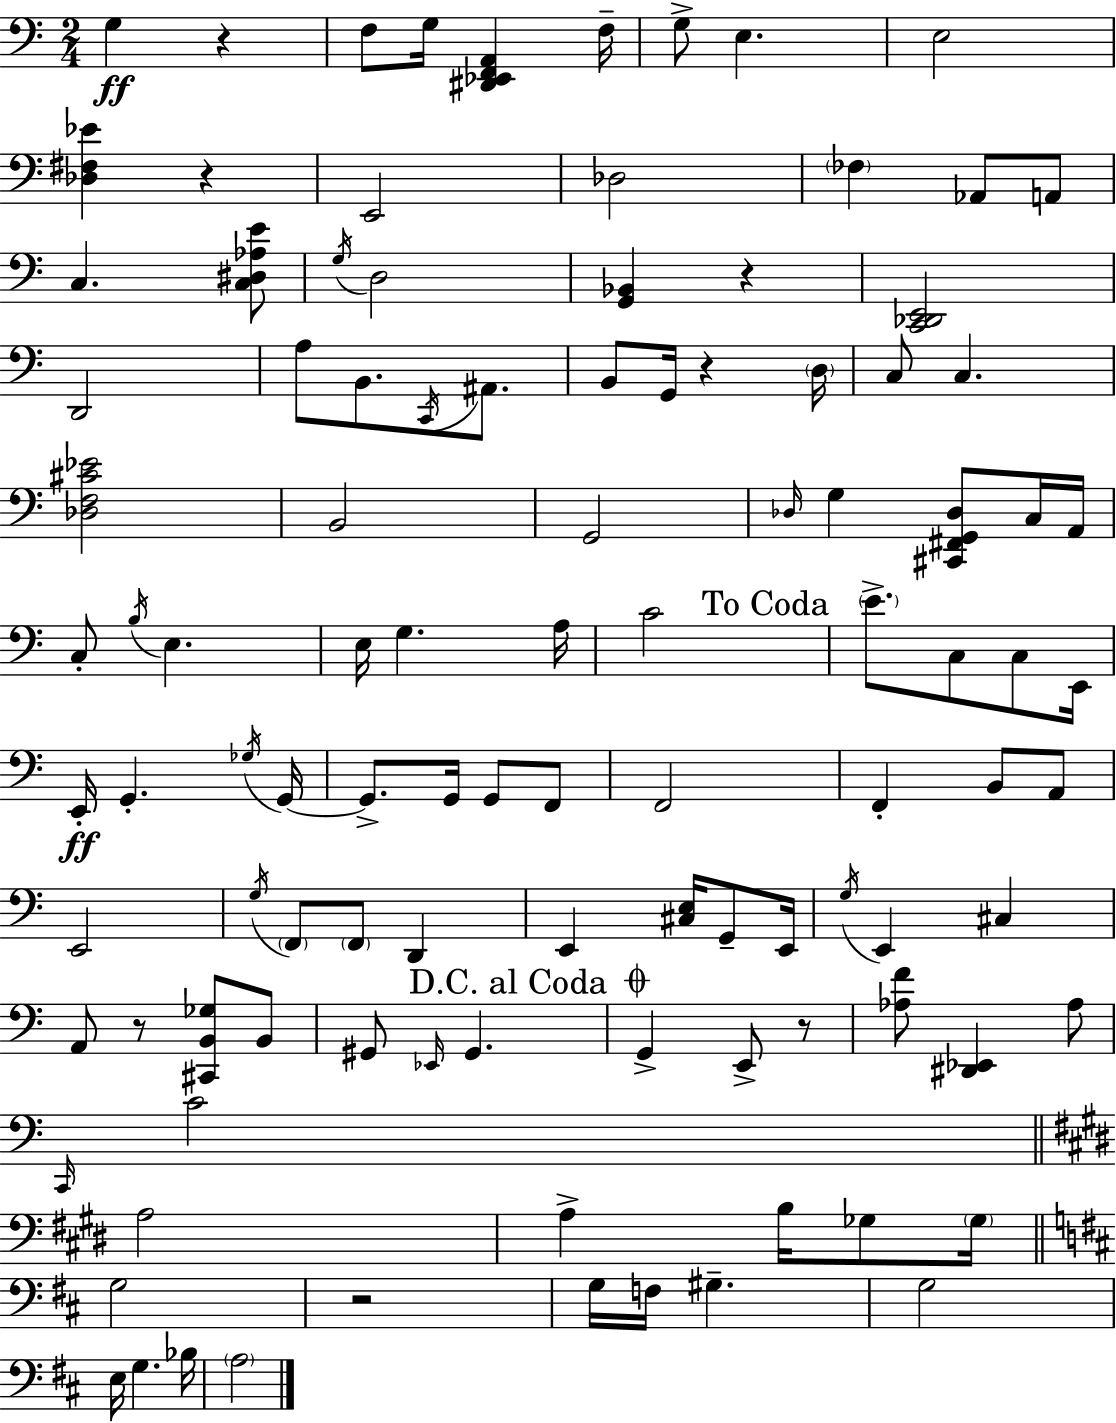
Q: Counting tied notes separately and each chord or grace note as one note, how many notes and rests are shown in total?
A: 107